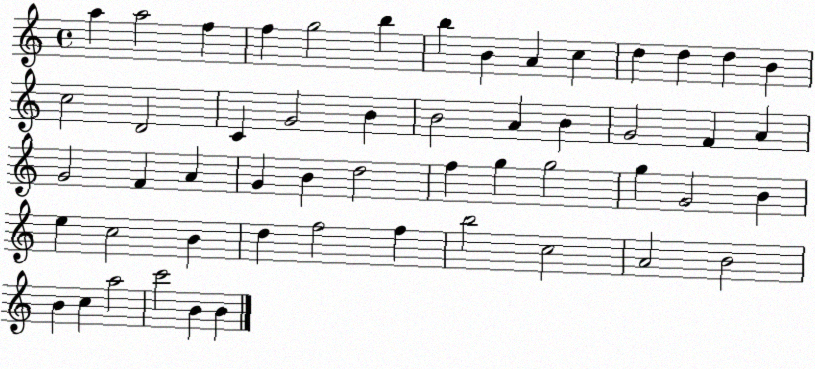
X:1
T:
M:C
L:1/8
K:C
a2 a4 f2 | f2 g4 b2 | b2 B2 A2 c2 | d2 d2 d2 B2 |
c4 D4 | C2 G4 B2 | B4 A2 B2 | G4 F2 A2 |
G4 F2 A2 | G2 B2 d4 | f2 g2 g4 | g2 G4 B2 |
e2 c4 B2 | d2 f4 f2 | b4 c4 | A4 B4 |
B2 c2 a4 | c'4 B2 B2 |]